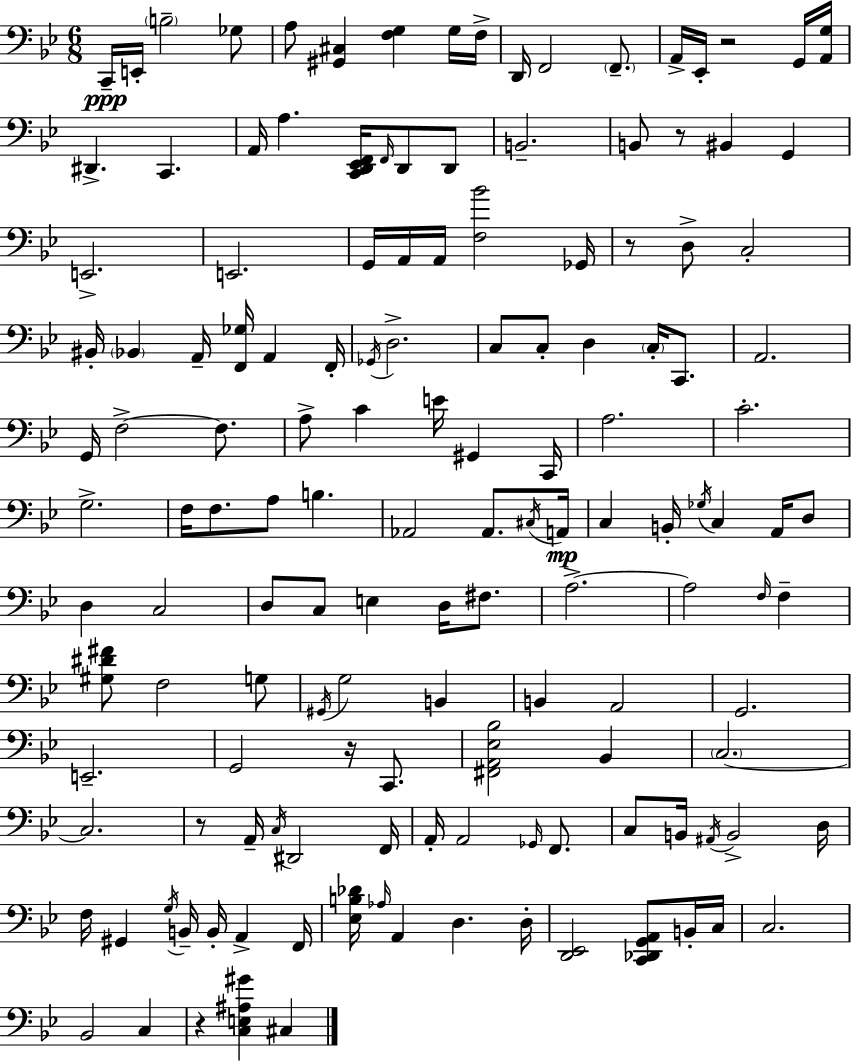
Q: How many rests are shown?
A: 6